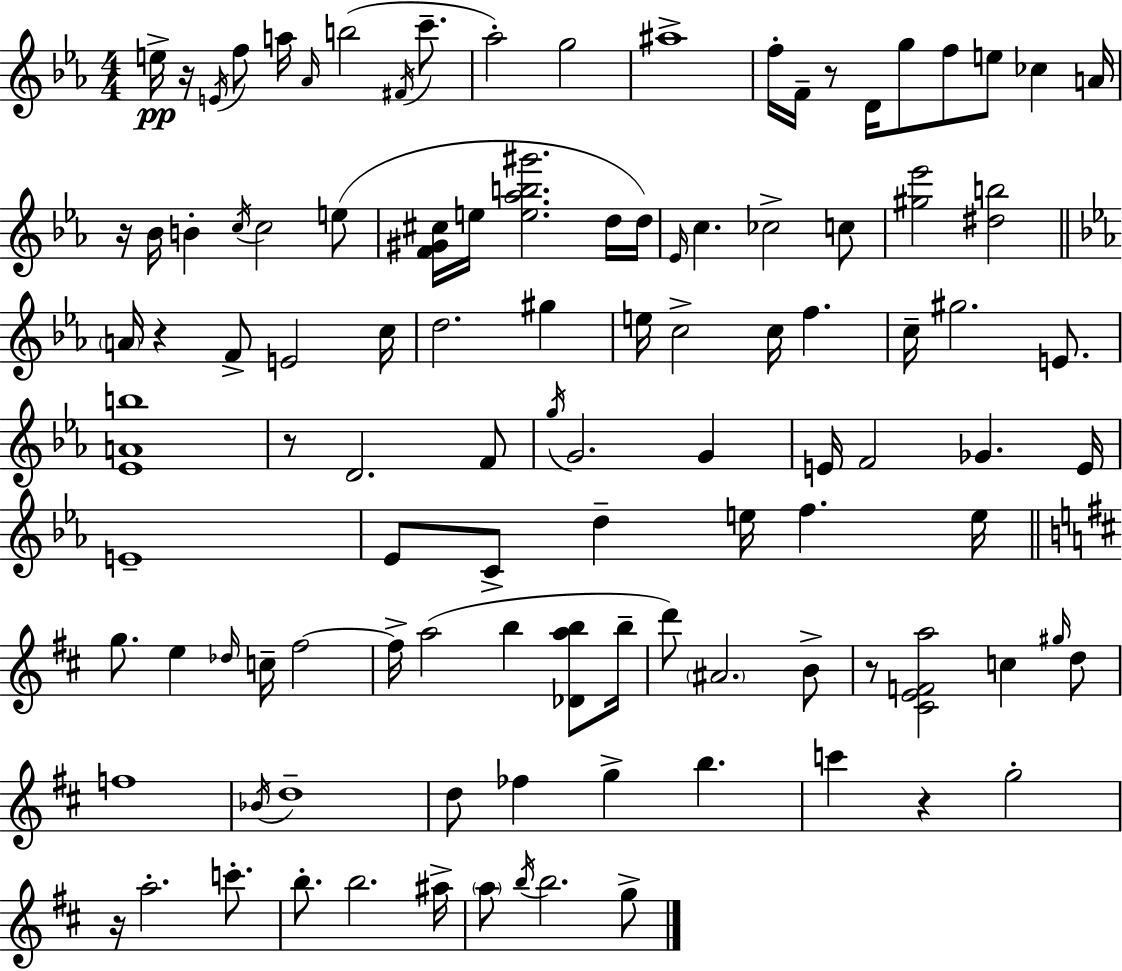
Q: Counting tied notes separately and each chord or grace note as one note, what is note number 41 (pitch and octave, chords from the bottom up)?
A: G#5